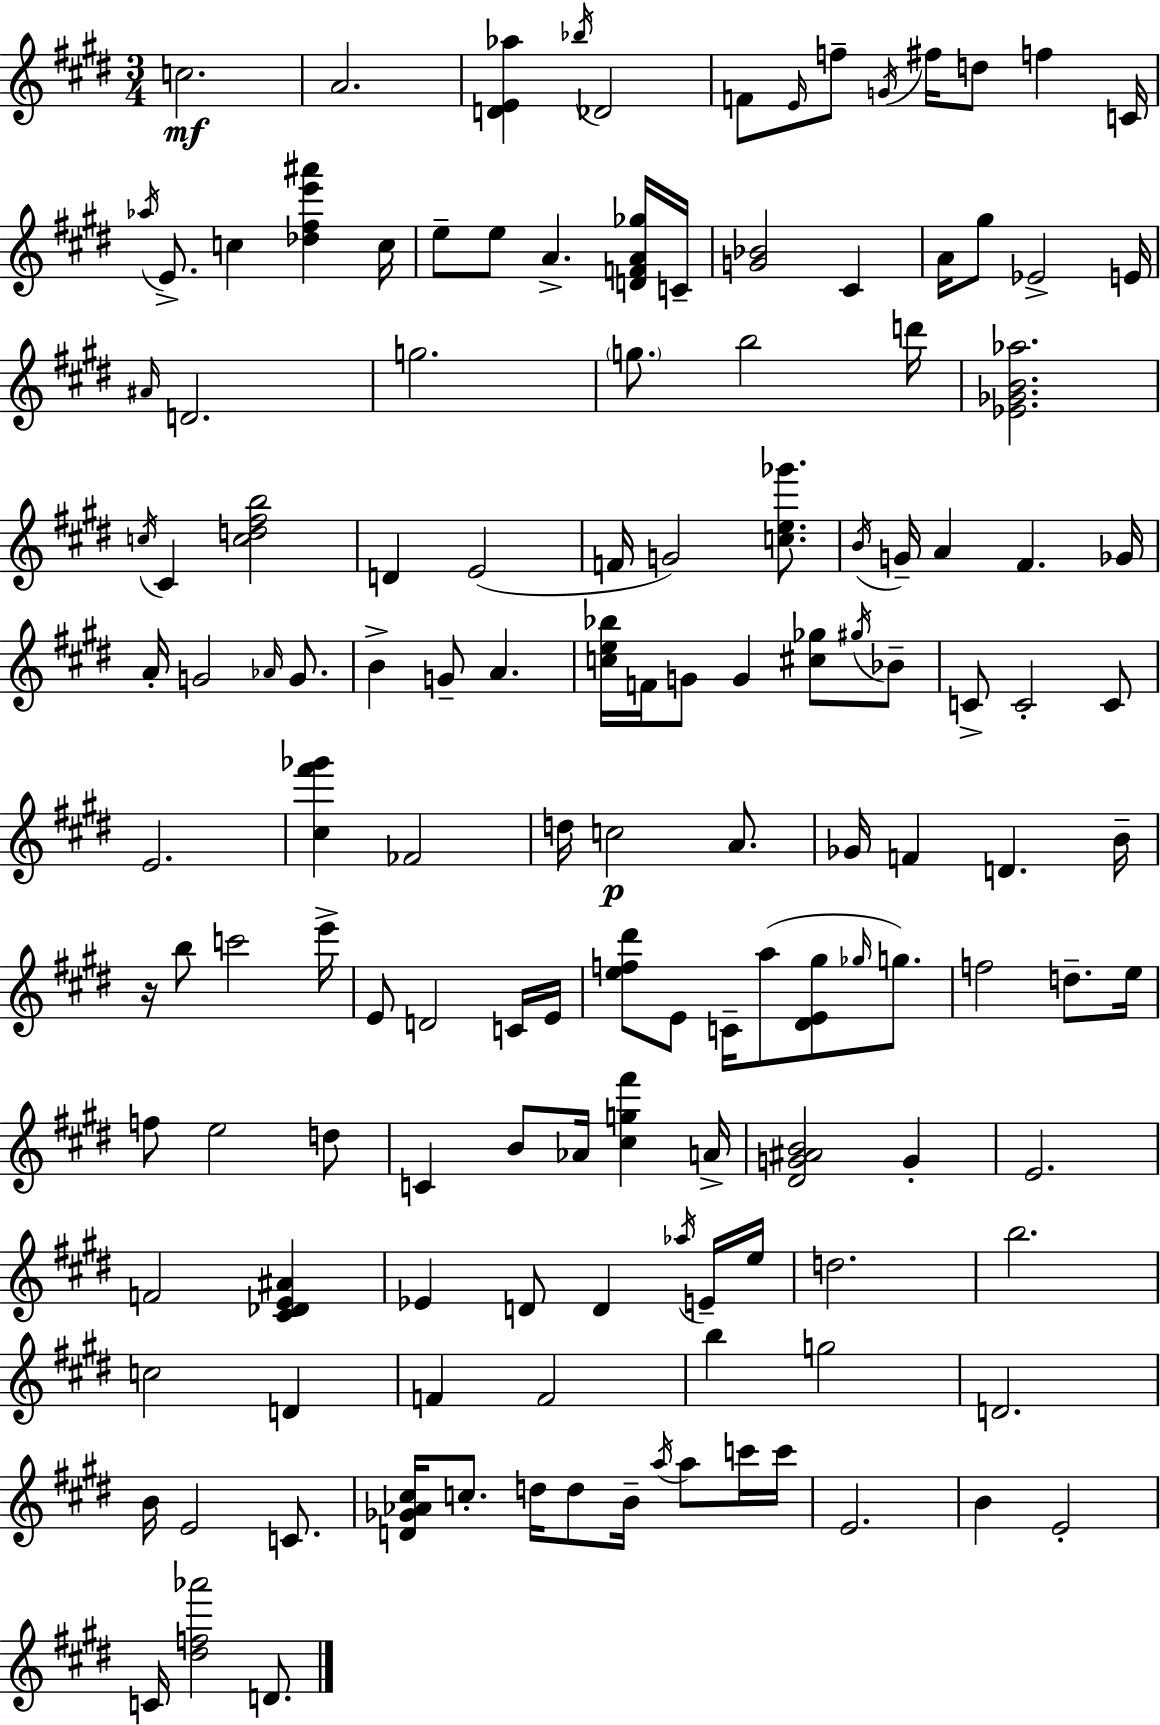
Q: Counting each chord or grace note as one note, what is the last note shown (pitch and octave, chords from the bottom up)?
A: D4